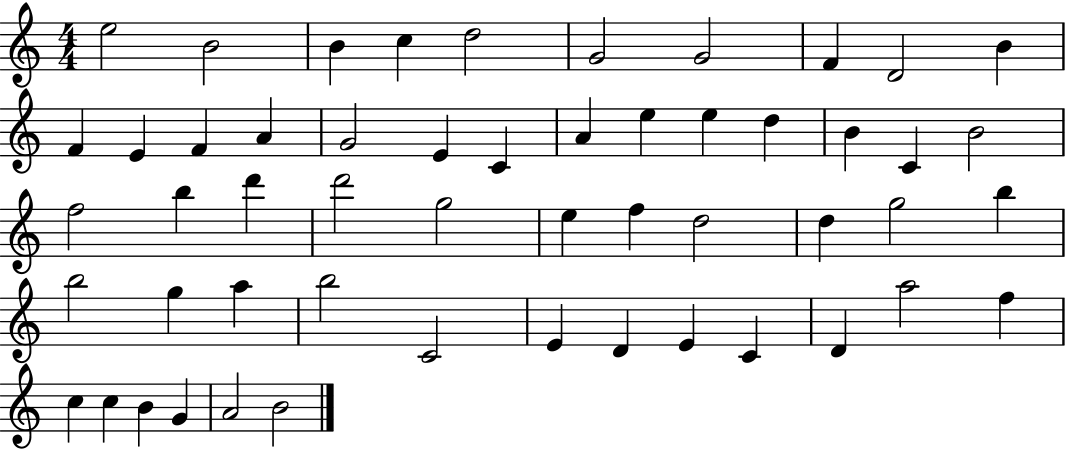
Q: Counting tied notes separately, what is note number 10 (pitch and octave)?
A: B4